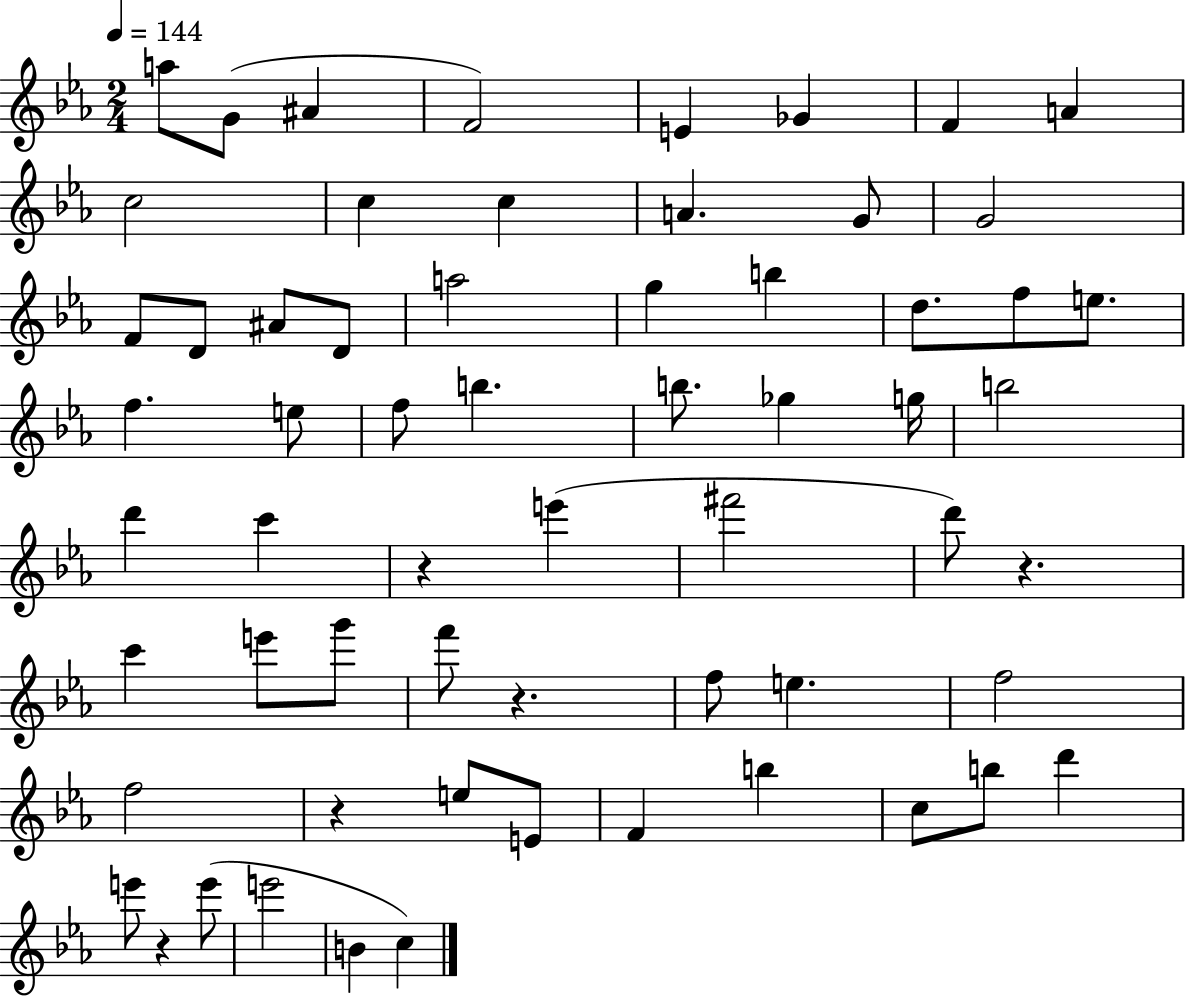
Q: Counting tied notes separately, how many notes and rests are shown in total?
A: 62